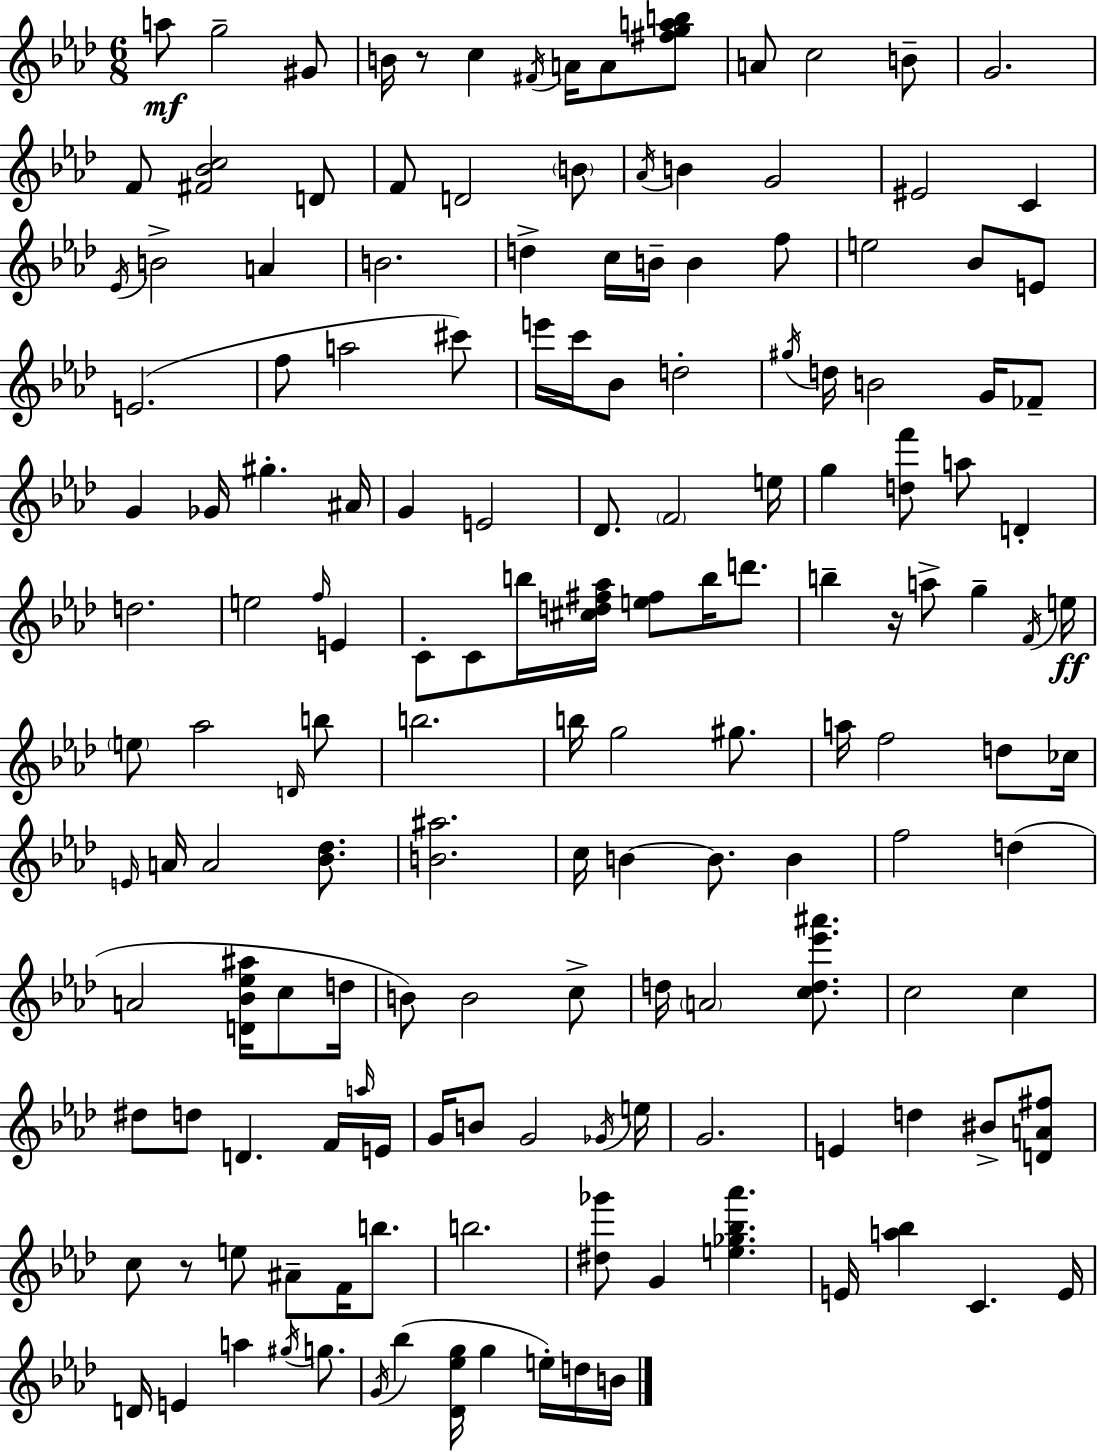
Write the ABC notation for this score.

X:1
T:
M:6/8
L:1/8
K:Ab
!mf!=a !tenuto!g4 ^G | =B/2 z c2 {/^F/2} =A/2 =A [^fg=a=b] | =A c4 !tenuto!=B | G6 |
F [^FBc]4 =D | F =D4 =B | {/A/2} =B2 G4 | ^E4 C2 |
{/E/2} !accent!=B4 =A2 | =B6 | !accent!=d2 c/2 !tenuto!=B/2 =B2 f | =e4 B =E |
(=E6 | f =a4 ^c') | =e'/2 c'/2 B .=d4 | {/^g/2} =d/2 =B4 =G/2 !tenuto!_F |
G2 _G/2 .^g3 ^A/2 | G2 =E4 | D3/2 F4 =e/2 | g2 [=df'] =a .=D2 |
=d6 | =e4 {f/2} =E2 | .C C =b/2 [^c=d^fa]/2 [=e^f] =b/2 =d'3/2 | !tenuto!=b2 z/2 !accent!=a !tenuto!g2 {/F/2} !ff!=e/2 |
=e a4 {=D/2} =b | =b6 | =b/2 g4 ^g3/2 | =a/2 f4 =d _c/2 |
{=E/2} =A/2 =A4 [Bd]3/2 | [=B^a]6 | c/2 =B2- =B3/2 =B2 | f4 (=d2 |
=A4 [=DBe^a]/2 c =d/2 | =B) =B4 !accent!c | =d/2 =A4 [c=de'^a']3/2 | c4 c2 |
^d =d =D3 F/2 {=a/2} =E/2 | G/2 =B G4 {/_G/2} =e/2 | G6 | =E2 =d2 !accent!^B [=D=A^f] |
c z =e !tenuto!^A F/2 =b3/2 | =b6 | [^d_g'] =G2 [=e_gba']3 | =E/2 [=ab]2 C3 =E/2 |
=D/2 =E2 =a2 {/^g/2} =g3/2 | {/G/2} (b2 [Deg]/2 g2 .=e/2) =d/2 =B/2 |]